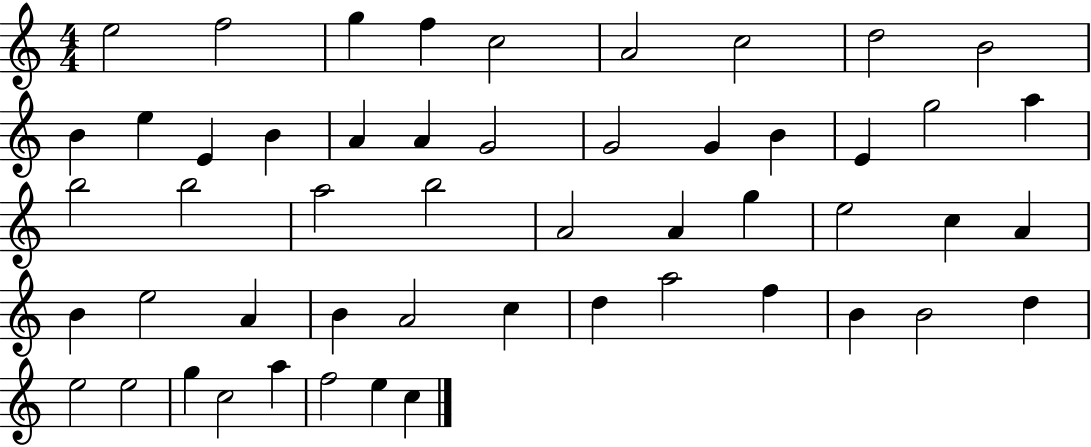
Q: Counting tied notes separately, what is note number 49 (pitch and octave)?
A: A5